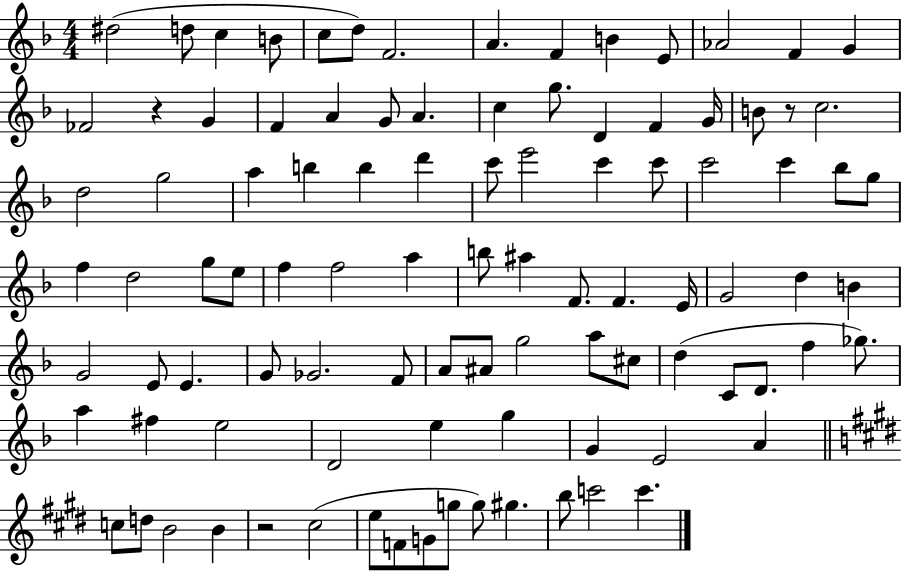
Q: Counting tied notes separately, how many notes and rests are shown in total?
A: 98